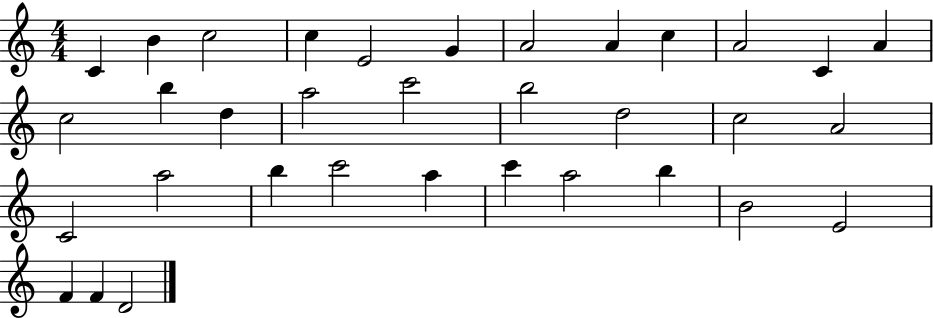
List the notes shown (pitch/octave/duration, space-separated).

C4/q B4/q C5/h C5/q E4/h G4/q A4/h A4/q C5/q A4/h C4/q A4/q C5/h B5/q D5/q A5/h C6/h B5/h D5/h C5/h A4/h C4/h A5/h B5/q C6/h A5/q C6/q A5/h B5/q B4/h E4/h F4/q F4/q D4/h